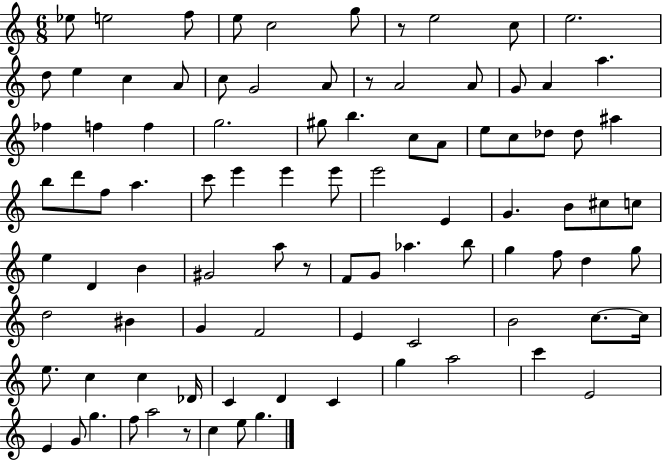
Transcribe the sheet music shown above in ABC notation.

X:1
T:
M:6/8
L:1/8
K:C
_e =e4 f | e c4 g | z e4 c | e6 |
d e2 c2 A | c G4 A | z A4 A | G A2 a3 |
_f2 =f2 =f2 | g6 | ^g b3 c A | e c _d _d ^a2 |
b d' f a3 | c' e'2 e'2 e' | e'4 E2 | G3 B ^c =c |
e2 D2 B2 | ^G4 a z | F G _a3 b | g2 f d2 g |
d4 ^B2 | G2 F4 | E2 C4 | B4 c3/2- c/2 |
e3/2 c2 c2 _D/2 | C2 D2 C2 | g2 a4 | c'2 E4 |
E2 G g3 | f a4 z | c2 e g3 |]